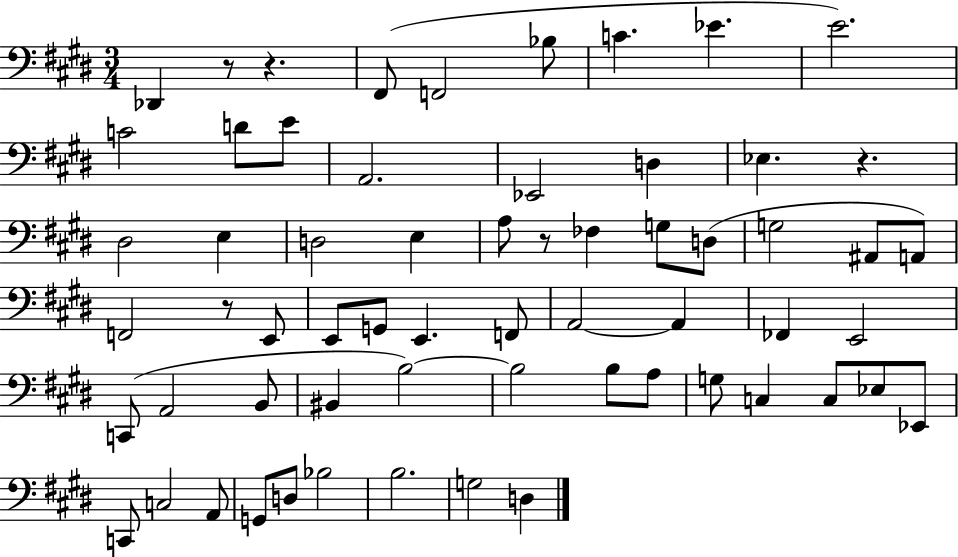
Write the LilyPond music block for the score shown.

{
  \clef bass
  \numericTimeSignature
  \time 3/4
  \key e \major
  des,4 r8 r4. | fis,8( f,2 bes8 | c'4. ees'4. | e'2.) | \break c'2 d'8 e'8 | a,2. | ees,2 d4 | ees4. r4. | \break dis2 e4 | d2 e4 | a8 r8 fes4 g8 d8( | g2 ais,8 a,8) | \break f,2 r8 e,8 | e,8 g,8 e,4. f,8 | a,2~ a,4 | fes,4 e,2 | \break c,8( a,2 b,8 | bis,4 b2~) | b2 b8 a8 | g8 c4 c8 ees8 ees,8 | \break c,8 c2 a,8 | g,8 d8 bes2 | b2. | g2 d4 | \break \bar "|."
}